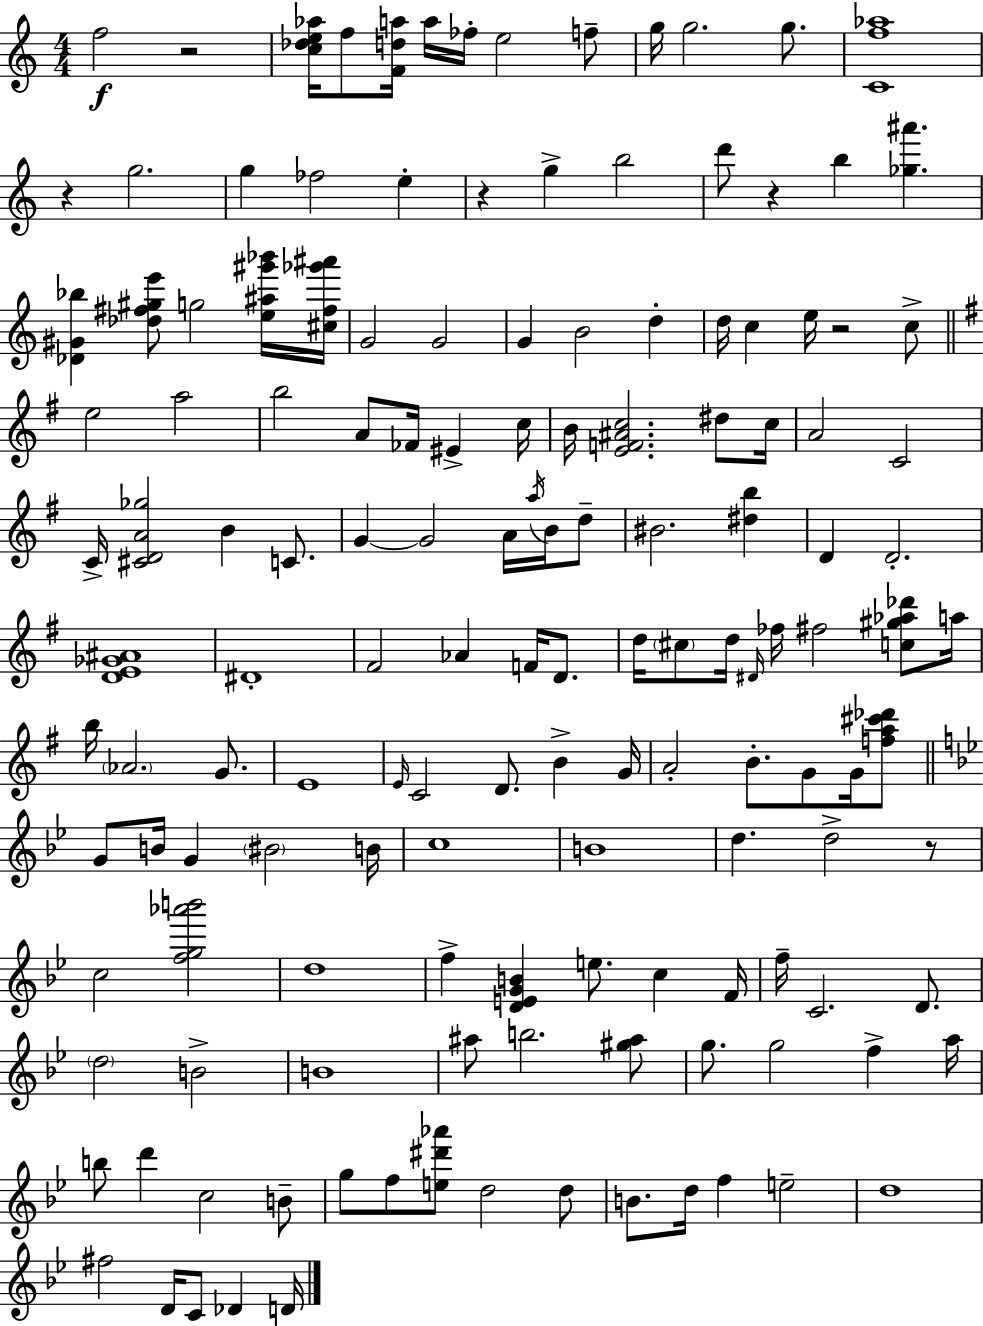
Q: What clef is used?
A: treble